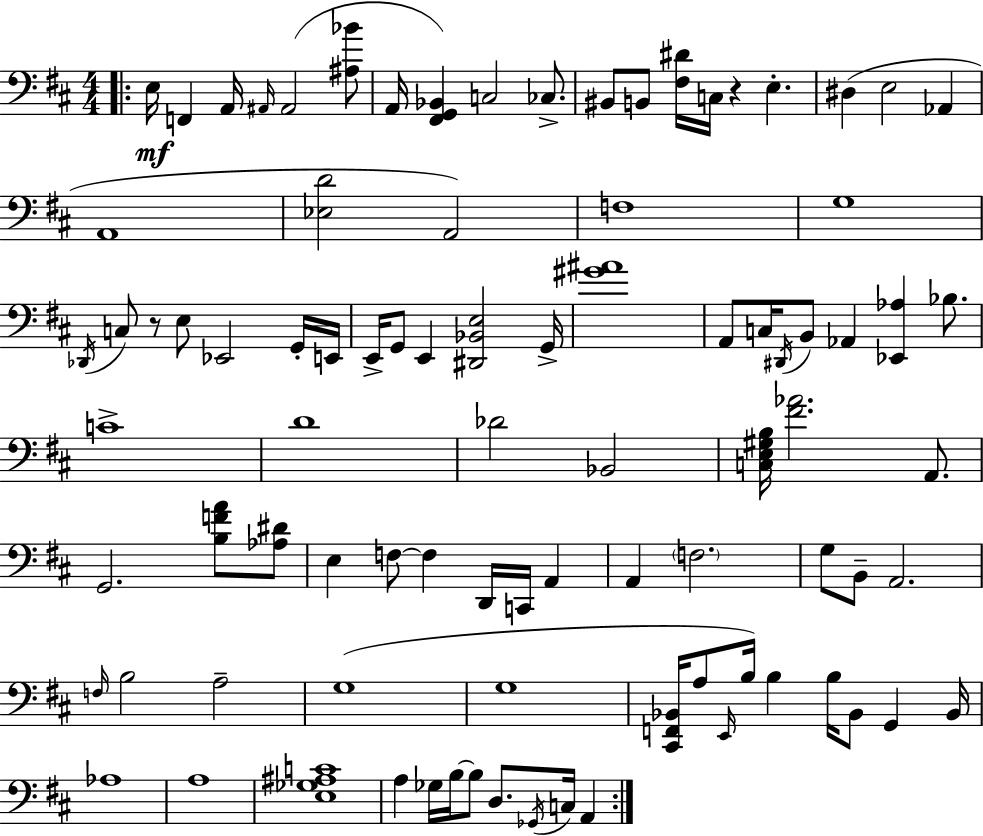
{
  \clef bass
  \numericTimeSignature
  \time 4/4
  \key d \major
  \repeat volta 2 { \bar ".|:" e16\mf f,4 a,16 \grace { ais,16 } ais,2( <ais bes'>8 | a,16 <fis, g, bes,>4) c2 ces8.-> | bis,8 b,8 <fis dis'>16 c16 r4 e4.-. | dis4( e2 aes,4 | \break a,1 | <ees d'>2 a,2) | f1 | g1 | \break \acciaccatura { des,16 } c8 r8 e8 ees,2 g,16-. e,16 | e,16-> g,8 e,4 <dis, bes, e>2 g,16-> | <gis' ais'>1 | a,8 c16 \acciaccatura { dis,16 } b,8 aes,4 <ees, aes>4 bes8. | \break c'1-> | d'1 | des'2 bes,2 | <c e gis b>16 <fis' aes'>2. a,8. | \break g,2. <b f' a'>8 <aes dis'>8 | e4 f8~ f4 d,16 c,16 a,4 | a,4 \parenthesize f2. | g8 b,8-- a,2. | \break \grace { f16 } b2 a2-- | g1( | g1 | <cis, f, bes,>16 a8 \grace { e,16 }) b16 b4 b16 bes,8 g,4 bes,16 | \break aes1 | a1 | <e ges ais c'>1 | a4 ges16 b16~ b8 d8. \acciaccatura { ges,16 } c16 a,4 | \break }
}